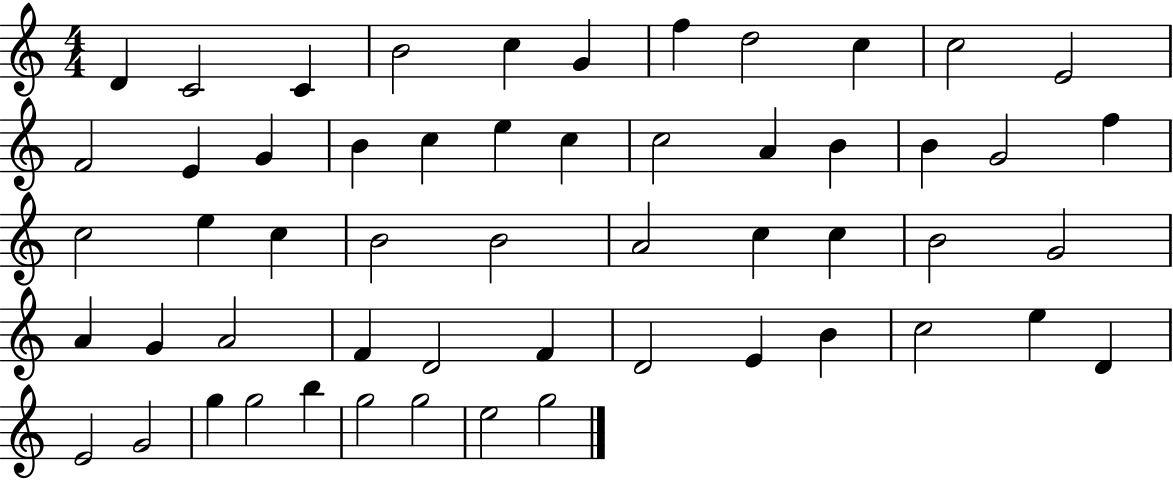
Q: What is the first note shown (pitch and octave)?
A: D4